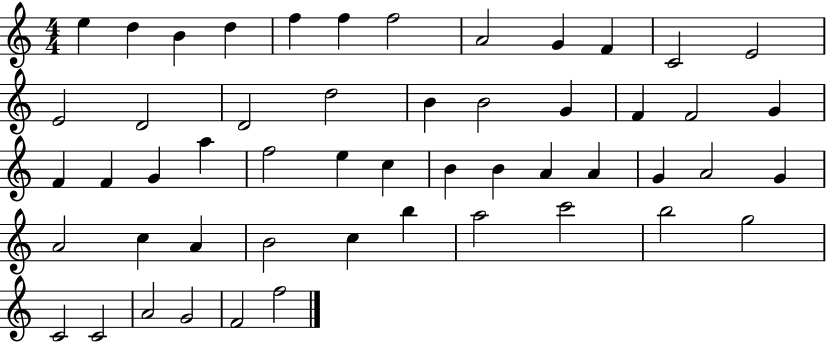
{
  \clef treble
  \numericTimeSignature
  \time 4/4
  \key c \major
  e''4 d''4 b'4 d''4 | f''4 f''4 f''2 | a'2 g'4 f'4 | c'2 e'2 | \break e'2 d'2 | d'2 d''2 | b'4 b'2 g'4 | f'4 f'2 g'4 | \break f'4 f'4 g'4 a''4 | f''2 e''4 c''4 | b'4 b'4 a'4 a'4 | g'4 a'2 g'4 | \break a'2 c''4 a'4 | b'2 c''4 b''4 | a''2 c'''2 | b''2 g''2 | \break c'2 c'2 | a'2 g'2 | f'2 f''2 | \bar "|."
}